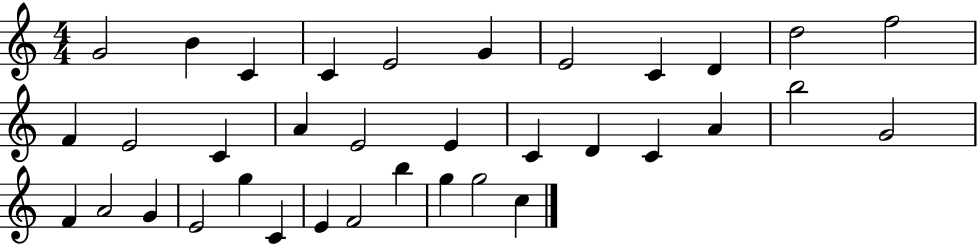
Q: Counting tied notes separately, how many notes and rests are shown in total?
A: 35